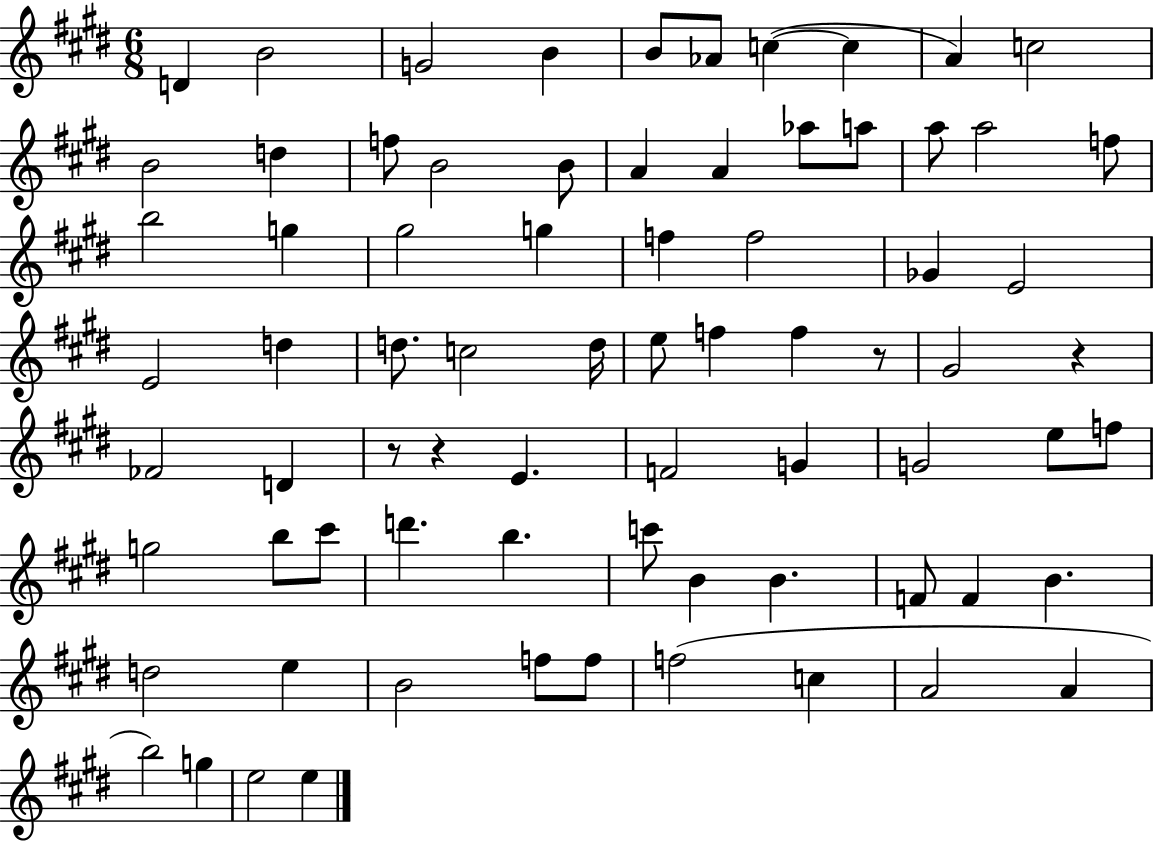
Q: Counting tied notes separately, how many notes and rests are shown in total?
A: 75